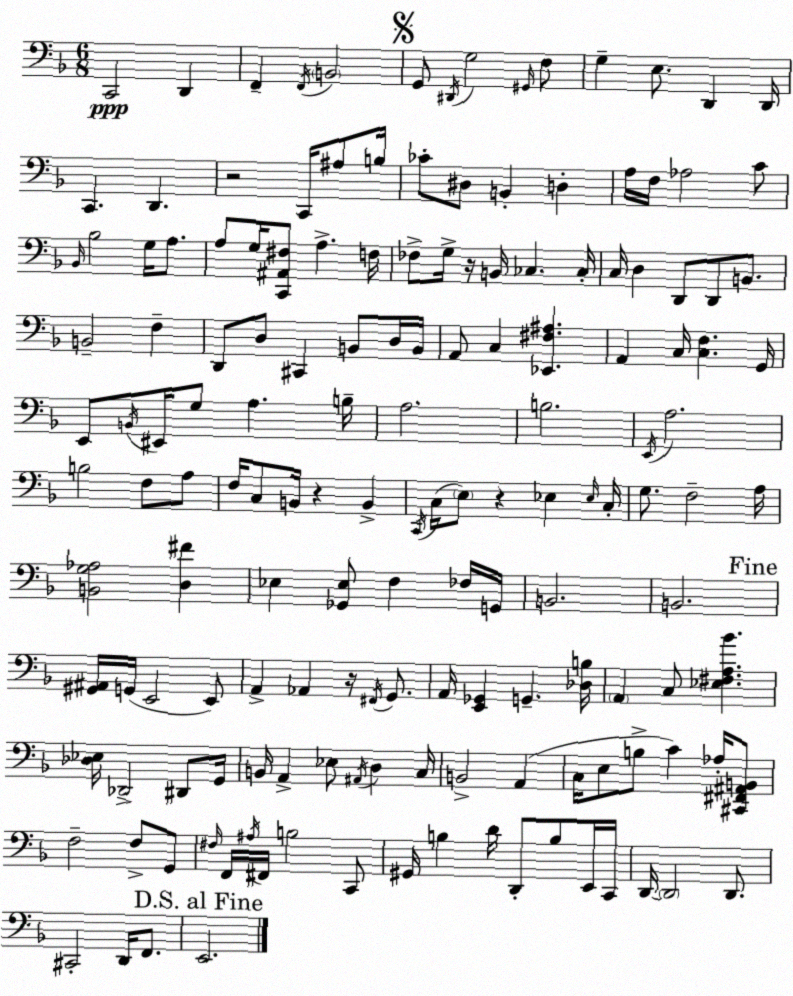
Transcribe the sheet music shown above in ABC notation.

X:1
T:
M:6/8
L:1/8
K:F clef=bass
!ppp!C,,4 D,,2 | !tenuto!F,,2 {/F,,/2} =B,,4 !segno!| G,, {/^D,,/2} G,4 {^G,,/2} F, | !tenuto!G,2 E,3/2 D,,2 D,,/2 |
C,,3 D,,3 | z4 C,,/2 ^A, =B,/2 | ._C ^D, .=B,,2 .=D,2 | A,/2 F,/2 _A,4 C |
{B,,/2} B,4 G,/2 A,3/2 | A, G,/2 [C,,^A,,^F,] !accent!=A,3 =F,/2 | !accent!_F, !accent!G,/2 z/2 =B,,/2 _C,3 ._C,/2 | C,/2 D,2 D,, D,, =B,,3/2 |
!tenuto!=B,,4 !tenuto!F,2 | D,, D, ^C,,2 =B,, D,/2 =B,,/2 | A,, C,2 [_E,,^F,^A,]3 | A,,2 C,/2 [C,F,]3 G,,/2 |
E,, {/=B,,/2} ^E,,/2 G, A,3 !tenuto!=B,/2 | A,6 | =B,6 | {/E,,/2} A,6 |
=B,4 F, A, | F,/2 C, =B,,/2 z2 !accent!=B,,2 | {/C,,/2} (C,/2 E,) z2 _E,2 {_E,/2} .C,/2 | G,3/2 !tenuto!F,4 A,/2 |
[=B,,G,_A,]4 [D,^F]2 | _E,2 [_G,,_E,] F,2 _F,/2 =G,,/2 | =B,,6 | =B,,6 "^Fine"|
[^G,,^A,,]/2 (=G,,/2 E,,4 E,,) | !accent!A,,2 _A,,2 z/2 {/^F,,/2} G,,3/2 | A,,/2 [E,,_G,,]2 !tenuto!=G,,3 [_D,=B,]/2 | A,,2 C, [_E,^F,A,B]3 |
[_D,_E,]/2 !accent!_D,,4 ^D,, G,,/2 | =B,,/2 !accent!A,,2 _E, {/^A,,/2} D,2 C,/2 | !accent!=B,,4 (A,,2 | C,/2 E, !accent!=B, C2) ._A,/2 [^C,,^F,,^A,,=B,,] |
!tenuto!F,4 !accent!F, G,, | {^F,/2} =F,,/2 {/^A,/2} ^F,,/2 =B,4 C,, | ^G,,/2 =B,2 D/2 .D,, =B, E,,/2 C,,/2 | D,,/2- D,,4 D,,3/2 |
.^C,,4 D,,/2 F,,3/2 | E,,6 "^D.S. al Fine"|]